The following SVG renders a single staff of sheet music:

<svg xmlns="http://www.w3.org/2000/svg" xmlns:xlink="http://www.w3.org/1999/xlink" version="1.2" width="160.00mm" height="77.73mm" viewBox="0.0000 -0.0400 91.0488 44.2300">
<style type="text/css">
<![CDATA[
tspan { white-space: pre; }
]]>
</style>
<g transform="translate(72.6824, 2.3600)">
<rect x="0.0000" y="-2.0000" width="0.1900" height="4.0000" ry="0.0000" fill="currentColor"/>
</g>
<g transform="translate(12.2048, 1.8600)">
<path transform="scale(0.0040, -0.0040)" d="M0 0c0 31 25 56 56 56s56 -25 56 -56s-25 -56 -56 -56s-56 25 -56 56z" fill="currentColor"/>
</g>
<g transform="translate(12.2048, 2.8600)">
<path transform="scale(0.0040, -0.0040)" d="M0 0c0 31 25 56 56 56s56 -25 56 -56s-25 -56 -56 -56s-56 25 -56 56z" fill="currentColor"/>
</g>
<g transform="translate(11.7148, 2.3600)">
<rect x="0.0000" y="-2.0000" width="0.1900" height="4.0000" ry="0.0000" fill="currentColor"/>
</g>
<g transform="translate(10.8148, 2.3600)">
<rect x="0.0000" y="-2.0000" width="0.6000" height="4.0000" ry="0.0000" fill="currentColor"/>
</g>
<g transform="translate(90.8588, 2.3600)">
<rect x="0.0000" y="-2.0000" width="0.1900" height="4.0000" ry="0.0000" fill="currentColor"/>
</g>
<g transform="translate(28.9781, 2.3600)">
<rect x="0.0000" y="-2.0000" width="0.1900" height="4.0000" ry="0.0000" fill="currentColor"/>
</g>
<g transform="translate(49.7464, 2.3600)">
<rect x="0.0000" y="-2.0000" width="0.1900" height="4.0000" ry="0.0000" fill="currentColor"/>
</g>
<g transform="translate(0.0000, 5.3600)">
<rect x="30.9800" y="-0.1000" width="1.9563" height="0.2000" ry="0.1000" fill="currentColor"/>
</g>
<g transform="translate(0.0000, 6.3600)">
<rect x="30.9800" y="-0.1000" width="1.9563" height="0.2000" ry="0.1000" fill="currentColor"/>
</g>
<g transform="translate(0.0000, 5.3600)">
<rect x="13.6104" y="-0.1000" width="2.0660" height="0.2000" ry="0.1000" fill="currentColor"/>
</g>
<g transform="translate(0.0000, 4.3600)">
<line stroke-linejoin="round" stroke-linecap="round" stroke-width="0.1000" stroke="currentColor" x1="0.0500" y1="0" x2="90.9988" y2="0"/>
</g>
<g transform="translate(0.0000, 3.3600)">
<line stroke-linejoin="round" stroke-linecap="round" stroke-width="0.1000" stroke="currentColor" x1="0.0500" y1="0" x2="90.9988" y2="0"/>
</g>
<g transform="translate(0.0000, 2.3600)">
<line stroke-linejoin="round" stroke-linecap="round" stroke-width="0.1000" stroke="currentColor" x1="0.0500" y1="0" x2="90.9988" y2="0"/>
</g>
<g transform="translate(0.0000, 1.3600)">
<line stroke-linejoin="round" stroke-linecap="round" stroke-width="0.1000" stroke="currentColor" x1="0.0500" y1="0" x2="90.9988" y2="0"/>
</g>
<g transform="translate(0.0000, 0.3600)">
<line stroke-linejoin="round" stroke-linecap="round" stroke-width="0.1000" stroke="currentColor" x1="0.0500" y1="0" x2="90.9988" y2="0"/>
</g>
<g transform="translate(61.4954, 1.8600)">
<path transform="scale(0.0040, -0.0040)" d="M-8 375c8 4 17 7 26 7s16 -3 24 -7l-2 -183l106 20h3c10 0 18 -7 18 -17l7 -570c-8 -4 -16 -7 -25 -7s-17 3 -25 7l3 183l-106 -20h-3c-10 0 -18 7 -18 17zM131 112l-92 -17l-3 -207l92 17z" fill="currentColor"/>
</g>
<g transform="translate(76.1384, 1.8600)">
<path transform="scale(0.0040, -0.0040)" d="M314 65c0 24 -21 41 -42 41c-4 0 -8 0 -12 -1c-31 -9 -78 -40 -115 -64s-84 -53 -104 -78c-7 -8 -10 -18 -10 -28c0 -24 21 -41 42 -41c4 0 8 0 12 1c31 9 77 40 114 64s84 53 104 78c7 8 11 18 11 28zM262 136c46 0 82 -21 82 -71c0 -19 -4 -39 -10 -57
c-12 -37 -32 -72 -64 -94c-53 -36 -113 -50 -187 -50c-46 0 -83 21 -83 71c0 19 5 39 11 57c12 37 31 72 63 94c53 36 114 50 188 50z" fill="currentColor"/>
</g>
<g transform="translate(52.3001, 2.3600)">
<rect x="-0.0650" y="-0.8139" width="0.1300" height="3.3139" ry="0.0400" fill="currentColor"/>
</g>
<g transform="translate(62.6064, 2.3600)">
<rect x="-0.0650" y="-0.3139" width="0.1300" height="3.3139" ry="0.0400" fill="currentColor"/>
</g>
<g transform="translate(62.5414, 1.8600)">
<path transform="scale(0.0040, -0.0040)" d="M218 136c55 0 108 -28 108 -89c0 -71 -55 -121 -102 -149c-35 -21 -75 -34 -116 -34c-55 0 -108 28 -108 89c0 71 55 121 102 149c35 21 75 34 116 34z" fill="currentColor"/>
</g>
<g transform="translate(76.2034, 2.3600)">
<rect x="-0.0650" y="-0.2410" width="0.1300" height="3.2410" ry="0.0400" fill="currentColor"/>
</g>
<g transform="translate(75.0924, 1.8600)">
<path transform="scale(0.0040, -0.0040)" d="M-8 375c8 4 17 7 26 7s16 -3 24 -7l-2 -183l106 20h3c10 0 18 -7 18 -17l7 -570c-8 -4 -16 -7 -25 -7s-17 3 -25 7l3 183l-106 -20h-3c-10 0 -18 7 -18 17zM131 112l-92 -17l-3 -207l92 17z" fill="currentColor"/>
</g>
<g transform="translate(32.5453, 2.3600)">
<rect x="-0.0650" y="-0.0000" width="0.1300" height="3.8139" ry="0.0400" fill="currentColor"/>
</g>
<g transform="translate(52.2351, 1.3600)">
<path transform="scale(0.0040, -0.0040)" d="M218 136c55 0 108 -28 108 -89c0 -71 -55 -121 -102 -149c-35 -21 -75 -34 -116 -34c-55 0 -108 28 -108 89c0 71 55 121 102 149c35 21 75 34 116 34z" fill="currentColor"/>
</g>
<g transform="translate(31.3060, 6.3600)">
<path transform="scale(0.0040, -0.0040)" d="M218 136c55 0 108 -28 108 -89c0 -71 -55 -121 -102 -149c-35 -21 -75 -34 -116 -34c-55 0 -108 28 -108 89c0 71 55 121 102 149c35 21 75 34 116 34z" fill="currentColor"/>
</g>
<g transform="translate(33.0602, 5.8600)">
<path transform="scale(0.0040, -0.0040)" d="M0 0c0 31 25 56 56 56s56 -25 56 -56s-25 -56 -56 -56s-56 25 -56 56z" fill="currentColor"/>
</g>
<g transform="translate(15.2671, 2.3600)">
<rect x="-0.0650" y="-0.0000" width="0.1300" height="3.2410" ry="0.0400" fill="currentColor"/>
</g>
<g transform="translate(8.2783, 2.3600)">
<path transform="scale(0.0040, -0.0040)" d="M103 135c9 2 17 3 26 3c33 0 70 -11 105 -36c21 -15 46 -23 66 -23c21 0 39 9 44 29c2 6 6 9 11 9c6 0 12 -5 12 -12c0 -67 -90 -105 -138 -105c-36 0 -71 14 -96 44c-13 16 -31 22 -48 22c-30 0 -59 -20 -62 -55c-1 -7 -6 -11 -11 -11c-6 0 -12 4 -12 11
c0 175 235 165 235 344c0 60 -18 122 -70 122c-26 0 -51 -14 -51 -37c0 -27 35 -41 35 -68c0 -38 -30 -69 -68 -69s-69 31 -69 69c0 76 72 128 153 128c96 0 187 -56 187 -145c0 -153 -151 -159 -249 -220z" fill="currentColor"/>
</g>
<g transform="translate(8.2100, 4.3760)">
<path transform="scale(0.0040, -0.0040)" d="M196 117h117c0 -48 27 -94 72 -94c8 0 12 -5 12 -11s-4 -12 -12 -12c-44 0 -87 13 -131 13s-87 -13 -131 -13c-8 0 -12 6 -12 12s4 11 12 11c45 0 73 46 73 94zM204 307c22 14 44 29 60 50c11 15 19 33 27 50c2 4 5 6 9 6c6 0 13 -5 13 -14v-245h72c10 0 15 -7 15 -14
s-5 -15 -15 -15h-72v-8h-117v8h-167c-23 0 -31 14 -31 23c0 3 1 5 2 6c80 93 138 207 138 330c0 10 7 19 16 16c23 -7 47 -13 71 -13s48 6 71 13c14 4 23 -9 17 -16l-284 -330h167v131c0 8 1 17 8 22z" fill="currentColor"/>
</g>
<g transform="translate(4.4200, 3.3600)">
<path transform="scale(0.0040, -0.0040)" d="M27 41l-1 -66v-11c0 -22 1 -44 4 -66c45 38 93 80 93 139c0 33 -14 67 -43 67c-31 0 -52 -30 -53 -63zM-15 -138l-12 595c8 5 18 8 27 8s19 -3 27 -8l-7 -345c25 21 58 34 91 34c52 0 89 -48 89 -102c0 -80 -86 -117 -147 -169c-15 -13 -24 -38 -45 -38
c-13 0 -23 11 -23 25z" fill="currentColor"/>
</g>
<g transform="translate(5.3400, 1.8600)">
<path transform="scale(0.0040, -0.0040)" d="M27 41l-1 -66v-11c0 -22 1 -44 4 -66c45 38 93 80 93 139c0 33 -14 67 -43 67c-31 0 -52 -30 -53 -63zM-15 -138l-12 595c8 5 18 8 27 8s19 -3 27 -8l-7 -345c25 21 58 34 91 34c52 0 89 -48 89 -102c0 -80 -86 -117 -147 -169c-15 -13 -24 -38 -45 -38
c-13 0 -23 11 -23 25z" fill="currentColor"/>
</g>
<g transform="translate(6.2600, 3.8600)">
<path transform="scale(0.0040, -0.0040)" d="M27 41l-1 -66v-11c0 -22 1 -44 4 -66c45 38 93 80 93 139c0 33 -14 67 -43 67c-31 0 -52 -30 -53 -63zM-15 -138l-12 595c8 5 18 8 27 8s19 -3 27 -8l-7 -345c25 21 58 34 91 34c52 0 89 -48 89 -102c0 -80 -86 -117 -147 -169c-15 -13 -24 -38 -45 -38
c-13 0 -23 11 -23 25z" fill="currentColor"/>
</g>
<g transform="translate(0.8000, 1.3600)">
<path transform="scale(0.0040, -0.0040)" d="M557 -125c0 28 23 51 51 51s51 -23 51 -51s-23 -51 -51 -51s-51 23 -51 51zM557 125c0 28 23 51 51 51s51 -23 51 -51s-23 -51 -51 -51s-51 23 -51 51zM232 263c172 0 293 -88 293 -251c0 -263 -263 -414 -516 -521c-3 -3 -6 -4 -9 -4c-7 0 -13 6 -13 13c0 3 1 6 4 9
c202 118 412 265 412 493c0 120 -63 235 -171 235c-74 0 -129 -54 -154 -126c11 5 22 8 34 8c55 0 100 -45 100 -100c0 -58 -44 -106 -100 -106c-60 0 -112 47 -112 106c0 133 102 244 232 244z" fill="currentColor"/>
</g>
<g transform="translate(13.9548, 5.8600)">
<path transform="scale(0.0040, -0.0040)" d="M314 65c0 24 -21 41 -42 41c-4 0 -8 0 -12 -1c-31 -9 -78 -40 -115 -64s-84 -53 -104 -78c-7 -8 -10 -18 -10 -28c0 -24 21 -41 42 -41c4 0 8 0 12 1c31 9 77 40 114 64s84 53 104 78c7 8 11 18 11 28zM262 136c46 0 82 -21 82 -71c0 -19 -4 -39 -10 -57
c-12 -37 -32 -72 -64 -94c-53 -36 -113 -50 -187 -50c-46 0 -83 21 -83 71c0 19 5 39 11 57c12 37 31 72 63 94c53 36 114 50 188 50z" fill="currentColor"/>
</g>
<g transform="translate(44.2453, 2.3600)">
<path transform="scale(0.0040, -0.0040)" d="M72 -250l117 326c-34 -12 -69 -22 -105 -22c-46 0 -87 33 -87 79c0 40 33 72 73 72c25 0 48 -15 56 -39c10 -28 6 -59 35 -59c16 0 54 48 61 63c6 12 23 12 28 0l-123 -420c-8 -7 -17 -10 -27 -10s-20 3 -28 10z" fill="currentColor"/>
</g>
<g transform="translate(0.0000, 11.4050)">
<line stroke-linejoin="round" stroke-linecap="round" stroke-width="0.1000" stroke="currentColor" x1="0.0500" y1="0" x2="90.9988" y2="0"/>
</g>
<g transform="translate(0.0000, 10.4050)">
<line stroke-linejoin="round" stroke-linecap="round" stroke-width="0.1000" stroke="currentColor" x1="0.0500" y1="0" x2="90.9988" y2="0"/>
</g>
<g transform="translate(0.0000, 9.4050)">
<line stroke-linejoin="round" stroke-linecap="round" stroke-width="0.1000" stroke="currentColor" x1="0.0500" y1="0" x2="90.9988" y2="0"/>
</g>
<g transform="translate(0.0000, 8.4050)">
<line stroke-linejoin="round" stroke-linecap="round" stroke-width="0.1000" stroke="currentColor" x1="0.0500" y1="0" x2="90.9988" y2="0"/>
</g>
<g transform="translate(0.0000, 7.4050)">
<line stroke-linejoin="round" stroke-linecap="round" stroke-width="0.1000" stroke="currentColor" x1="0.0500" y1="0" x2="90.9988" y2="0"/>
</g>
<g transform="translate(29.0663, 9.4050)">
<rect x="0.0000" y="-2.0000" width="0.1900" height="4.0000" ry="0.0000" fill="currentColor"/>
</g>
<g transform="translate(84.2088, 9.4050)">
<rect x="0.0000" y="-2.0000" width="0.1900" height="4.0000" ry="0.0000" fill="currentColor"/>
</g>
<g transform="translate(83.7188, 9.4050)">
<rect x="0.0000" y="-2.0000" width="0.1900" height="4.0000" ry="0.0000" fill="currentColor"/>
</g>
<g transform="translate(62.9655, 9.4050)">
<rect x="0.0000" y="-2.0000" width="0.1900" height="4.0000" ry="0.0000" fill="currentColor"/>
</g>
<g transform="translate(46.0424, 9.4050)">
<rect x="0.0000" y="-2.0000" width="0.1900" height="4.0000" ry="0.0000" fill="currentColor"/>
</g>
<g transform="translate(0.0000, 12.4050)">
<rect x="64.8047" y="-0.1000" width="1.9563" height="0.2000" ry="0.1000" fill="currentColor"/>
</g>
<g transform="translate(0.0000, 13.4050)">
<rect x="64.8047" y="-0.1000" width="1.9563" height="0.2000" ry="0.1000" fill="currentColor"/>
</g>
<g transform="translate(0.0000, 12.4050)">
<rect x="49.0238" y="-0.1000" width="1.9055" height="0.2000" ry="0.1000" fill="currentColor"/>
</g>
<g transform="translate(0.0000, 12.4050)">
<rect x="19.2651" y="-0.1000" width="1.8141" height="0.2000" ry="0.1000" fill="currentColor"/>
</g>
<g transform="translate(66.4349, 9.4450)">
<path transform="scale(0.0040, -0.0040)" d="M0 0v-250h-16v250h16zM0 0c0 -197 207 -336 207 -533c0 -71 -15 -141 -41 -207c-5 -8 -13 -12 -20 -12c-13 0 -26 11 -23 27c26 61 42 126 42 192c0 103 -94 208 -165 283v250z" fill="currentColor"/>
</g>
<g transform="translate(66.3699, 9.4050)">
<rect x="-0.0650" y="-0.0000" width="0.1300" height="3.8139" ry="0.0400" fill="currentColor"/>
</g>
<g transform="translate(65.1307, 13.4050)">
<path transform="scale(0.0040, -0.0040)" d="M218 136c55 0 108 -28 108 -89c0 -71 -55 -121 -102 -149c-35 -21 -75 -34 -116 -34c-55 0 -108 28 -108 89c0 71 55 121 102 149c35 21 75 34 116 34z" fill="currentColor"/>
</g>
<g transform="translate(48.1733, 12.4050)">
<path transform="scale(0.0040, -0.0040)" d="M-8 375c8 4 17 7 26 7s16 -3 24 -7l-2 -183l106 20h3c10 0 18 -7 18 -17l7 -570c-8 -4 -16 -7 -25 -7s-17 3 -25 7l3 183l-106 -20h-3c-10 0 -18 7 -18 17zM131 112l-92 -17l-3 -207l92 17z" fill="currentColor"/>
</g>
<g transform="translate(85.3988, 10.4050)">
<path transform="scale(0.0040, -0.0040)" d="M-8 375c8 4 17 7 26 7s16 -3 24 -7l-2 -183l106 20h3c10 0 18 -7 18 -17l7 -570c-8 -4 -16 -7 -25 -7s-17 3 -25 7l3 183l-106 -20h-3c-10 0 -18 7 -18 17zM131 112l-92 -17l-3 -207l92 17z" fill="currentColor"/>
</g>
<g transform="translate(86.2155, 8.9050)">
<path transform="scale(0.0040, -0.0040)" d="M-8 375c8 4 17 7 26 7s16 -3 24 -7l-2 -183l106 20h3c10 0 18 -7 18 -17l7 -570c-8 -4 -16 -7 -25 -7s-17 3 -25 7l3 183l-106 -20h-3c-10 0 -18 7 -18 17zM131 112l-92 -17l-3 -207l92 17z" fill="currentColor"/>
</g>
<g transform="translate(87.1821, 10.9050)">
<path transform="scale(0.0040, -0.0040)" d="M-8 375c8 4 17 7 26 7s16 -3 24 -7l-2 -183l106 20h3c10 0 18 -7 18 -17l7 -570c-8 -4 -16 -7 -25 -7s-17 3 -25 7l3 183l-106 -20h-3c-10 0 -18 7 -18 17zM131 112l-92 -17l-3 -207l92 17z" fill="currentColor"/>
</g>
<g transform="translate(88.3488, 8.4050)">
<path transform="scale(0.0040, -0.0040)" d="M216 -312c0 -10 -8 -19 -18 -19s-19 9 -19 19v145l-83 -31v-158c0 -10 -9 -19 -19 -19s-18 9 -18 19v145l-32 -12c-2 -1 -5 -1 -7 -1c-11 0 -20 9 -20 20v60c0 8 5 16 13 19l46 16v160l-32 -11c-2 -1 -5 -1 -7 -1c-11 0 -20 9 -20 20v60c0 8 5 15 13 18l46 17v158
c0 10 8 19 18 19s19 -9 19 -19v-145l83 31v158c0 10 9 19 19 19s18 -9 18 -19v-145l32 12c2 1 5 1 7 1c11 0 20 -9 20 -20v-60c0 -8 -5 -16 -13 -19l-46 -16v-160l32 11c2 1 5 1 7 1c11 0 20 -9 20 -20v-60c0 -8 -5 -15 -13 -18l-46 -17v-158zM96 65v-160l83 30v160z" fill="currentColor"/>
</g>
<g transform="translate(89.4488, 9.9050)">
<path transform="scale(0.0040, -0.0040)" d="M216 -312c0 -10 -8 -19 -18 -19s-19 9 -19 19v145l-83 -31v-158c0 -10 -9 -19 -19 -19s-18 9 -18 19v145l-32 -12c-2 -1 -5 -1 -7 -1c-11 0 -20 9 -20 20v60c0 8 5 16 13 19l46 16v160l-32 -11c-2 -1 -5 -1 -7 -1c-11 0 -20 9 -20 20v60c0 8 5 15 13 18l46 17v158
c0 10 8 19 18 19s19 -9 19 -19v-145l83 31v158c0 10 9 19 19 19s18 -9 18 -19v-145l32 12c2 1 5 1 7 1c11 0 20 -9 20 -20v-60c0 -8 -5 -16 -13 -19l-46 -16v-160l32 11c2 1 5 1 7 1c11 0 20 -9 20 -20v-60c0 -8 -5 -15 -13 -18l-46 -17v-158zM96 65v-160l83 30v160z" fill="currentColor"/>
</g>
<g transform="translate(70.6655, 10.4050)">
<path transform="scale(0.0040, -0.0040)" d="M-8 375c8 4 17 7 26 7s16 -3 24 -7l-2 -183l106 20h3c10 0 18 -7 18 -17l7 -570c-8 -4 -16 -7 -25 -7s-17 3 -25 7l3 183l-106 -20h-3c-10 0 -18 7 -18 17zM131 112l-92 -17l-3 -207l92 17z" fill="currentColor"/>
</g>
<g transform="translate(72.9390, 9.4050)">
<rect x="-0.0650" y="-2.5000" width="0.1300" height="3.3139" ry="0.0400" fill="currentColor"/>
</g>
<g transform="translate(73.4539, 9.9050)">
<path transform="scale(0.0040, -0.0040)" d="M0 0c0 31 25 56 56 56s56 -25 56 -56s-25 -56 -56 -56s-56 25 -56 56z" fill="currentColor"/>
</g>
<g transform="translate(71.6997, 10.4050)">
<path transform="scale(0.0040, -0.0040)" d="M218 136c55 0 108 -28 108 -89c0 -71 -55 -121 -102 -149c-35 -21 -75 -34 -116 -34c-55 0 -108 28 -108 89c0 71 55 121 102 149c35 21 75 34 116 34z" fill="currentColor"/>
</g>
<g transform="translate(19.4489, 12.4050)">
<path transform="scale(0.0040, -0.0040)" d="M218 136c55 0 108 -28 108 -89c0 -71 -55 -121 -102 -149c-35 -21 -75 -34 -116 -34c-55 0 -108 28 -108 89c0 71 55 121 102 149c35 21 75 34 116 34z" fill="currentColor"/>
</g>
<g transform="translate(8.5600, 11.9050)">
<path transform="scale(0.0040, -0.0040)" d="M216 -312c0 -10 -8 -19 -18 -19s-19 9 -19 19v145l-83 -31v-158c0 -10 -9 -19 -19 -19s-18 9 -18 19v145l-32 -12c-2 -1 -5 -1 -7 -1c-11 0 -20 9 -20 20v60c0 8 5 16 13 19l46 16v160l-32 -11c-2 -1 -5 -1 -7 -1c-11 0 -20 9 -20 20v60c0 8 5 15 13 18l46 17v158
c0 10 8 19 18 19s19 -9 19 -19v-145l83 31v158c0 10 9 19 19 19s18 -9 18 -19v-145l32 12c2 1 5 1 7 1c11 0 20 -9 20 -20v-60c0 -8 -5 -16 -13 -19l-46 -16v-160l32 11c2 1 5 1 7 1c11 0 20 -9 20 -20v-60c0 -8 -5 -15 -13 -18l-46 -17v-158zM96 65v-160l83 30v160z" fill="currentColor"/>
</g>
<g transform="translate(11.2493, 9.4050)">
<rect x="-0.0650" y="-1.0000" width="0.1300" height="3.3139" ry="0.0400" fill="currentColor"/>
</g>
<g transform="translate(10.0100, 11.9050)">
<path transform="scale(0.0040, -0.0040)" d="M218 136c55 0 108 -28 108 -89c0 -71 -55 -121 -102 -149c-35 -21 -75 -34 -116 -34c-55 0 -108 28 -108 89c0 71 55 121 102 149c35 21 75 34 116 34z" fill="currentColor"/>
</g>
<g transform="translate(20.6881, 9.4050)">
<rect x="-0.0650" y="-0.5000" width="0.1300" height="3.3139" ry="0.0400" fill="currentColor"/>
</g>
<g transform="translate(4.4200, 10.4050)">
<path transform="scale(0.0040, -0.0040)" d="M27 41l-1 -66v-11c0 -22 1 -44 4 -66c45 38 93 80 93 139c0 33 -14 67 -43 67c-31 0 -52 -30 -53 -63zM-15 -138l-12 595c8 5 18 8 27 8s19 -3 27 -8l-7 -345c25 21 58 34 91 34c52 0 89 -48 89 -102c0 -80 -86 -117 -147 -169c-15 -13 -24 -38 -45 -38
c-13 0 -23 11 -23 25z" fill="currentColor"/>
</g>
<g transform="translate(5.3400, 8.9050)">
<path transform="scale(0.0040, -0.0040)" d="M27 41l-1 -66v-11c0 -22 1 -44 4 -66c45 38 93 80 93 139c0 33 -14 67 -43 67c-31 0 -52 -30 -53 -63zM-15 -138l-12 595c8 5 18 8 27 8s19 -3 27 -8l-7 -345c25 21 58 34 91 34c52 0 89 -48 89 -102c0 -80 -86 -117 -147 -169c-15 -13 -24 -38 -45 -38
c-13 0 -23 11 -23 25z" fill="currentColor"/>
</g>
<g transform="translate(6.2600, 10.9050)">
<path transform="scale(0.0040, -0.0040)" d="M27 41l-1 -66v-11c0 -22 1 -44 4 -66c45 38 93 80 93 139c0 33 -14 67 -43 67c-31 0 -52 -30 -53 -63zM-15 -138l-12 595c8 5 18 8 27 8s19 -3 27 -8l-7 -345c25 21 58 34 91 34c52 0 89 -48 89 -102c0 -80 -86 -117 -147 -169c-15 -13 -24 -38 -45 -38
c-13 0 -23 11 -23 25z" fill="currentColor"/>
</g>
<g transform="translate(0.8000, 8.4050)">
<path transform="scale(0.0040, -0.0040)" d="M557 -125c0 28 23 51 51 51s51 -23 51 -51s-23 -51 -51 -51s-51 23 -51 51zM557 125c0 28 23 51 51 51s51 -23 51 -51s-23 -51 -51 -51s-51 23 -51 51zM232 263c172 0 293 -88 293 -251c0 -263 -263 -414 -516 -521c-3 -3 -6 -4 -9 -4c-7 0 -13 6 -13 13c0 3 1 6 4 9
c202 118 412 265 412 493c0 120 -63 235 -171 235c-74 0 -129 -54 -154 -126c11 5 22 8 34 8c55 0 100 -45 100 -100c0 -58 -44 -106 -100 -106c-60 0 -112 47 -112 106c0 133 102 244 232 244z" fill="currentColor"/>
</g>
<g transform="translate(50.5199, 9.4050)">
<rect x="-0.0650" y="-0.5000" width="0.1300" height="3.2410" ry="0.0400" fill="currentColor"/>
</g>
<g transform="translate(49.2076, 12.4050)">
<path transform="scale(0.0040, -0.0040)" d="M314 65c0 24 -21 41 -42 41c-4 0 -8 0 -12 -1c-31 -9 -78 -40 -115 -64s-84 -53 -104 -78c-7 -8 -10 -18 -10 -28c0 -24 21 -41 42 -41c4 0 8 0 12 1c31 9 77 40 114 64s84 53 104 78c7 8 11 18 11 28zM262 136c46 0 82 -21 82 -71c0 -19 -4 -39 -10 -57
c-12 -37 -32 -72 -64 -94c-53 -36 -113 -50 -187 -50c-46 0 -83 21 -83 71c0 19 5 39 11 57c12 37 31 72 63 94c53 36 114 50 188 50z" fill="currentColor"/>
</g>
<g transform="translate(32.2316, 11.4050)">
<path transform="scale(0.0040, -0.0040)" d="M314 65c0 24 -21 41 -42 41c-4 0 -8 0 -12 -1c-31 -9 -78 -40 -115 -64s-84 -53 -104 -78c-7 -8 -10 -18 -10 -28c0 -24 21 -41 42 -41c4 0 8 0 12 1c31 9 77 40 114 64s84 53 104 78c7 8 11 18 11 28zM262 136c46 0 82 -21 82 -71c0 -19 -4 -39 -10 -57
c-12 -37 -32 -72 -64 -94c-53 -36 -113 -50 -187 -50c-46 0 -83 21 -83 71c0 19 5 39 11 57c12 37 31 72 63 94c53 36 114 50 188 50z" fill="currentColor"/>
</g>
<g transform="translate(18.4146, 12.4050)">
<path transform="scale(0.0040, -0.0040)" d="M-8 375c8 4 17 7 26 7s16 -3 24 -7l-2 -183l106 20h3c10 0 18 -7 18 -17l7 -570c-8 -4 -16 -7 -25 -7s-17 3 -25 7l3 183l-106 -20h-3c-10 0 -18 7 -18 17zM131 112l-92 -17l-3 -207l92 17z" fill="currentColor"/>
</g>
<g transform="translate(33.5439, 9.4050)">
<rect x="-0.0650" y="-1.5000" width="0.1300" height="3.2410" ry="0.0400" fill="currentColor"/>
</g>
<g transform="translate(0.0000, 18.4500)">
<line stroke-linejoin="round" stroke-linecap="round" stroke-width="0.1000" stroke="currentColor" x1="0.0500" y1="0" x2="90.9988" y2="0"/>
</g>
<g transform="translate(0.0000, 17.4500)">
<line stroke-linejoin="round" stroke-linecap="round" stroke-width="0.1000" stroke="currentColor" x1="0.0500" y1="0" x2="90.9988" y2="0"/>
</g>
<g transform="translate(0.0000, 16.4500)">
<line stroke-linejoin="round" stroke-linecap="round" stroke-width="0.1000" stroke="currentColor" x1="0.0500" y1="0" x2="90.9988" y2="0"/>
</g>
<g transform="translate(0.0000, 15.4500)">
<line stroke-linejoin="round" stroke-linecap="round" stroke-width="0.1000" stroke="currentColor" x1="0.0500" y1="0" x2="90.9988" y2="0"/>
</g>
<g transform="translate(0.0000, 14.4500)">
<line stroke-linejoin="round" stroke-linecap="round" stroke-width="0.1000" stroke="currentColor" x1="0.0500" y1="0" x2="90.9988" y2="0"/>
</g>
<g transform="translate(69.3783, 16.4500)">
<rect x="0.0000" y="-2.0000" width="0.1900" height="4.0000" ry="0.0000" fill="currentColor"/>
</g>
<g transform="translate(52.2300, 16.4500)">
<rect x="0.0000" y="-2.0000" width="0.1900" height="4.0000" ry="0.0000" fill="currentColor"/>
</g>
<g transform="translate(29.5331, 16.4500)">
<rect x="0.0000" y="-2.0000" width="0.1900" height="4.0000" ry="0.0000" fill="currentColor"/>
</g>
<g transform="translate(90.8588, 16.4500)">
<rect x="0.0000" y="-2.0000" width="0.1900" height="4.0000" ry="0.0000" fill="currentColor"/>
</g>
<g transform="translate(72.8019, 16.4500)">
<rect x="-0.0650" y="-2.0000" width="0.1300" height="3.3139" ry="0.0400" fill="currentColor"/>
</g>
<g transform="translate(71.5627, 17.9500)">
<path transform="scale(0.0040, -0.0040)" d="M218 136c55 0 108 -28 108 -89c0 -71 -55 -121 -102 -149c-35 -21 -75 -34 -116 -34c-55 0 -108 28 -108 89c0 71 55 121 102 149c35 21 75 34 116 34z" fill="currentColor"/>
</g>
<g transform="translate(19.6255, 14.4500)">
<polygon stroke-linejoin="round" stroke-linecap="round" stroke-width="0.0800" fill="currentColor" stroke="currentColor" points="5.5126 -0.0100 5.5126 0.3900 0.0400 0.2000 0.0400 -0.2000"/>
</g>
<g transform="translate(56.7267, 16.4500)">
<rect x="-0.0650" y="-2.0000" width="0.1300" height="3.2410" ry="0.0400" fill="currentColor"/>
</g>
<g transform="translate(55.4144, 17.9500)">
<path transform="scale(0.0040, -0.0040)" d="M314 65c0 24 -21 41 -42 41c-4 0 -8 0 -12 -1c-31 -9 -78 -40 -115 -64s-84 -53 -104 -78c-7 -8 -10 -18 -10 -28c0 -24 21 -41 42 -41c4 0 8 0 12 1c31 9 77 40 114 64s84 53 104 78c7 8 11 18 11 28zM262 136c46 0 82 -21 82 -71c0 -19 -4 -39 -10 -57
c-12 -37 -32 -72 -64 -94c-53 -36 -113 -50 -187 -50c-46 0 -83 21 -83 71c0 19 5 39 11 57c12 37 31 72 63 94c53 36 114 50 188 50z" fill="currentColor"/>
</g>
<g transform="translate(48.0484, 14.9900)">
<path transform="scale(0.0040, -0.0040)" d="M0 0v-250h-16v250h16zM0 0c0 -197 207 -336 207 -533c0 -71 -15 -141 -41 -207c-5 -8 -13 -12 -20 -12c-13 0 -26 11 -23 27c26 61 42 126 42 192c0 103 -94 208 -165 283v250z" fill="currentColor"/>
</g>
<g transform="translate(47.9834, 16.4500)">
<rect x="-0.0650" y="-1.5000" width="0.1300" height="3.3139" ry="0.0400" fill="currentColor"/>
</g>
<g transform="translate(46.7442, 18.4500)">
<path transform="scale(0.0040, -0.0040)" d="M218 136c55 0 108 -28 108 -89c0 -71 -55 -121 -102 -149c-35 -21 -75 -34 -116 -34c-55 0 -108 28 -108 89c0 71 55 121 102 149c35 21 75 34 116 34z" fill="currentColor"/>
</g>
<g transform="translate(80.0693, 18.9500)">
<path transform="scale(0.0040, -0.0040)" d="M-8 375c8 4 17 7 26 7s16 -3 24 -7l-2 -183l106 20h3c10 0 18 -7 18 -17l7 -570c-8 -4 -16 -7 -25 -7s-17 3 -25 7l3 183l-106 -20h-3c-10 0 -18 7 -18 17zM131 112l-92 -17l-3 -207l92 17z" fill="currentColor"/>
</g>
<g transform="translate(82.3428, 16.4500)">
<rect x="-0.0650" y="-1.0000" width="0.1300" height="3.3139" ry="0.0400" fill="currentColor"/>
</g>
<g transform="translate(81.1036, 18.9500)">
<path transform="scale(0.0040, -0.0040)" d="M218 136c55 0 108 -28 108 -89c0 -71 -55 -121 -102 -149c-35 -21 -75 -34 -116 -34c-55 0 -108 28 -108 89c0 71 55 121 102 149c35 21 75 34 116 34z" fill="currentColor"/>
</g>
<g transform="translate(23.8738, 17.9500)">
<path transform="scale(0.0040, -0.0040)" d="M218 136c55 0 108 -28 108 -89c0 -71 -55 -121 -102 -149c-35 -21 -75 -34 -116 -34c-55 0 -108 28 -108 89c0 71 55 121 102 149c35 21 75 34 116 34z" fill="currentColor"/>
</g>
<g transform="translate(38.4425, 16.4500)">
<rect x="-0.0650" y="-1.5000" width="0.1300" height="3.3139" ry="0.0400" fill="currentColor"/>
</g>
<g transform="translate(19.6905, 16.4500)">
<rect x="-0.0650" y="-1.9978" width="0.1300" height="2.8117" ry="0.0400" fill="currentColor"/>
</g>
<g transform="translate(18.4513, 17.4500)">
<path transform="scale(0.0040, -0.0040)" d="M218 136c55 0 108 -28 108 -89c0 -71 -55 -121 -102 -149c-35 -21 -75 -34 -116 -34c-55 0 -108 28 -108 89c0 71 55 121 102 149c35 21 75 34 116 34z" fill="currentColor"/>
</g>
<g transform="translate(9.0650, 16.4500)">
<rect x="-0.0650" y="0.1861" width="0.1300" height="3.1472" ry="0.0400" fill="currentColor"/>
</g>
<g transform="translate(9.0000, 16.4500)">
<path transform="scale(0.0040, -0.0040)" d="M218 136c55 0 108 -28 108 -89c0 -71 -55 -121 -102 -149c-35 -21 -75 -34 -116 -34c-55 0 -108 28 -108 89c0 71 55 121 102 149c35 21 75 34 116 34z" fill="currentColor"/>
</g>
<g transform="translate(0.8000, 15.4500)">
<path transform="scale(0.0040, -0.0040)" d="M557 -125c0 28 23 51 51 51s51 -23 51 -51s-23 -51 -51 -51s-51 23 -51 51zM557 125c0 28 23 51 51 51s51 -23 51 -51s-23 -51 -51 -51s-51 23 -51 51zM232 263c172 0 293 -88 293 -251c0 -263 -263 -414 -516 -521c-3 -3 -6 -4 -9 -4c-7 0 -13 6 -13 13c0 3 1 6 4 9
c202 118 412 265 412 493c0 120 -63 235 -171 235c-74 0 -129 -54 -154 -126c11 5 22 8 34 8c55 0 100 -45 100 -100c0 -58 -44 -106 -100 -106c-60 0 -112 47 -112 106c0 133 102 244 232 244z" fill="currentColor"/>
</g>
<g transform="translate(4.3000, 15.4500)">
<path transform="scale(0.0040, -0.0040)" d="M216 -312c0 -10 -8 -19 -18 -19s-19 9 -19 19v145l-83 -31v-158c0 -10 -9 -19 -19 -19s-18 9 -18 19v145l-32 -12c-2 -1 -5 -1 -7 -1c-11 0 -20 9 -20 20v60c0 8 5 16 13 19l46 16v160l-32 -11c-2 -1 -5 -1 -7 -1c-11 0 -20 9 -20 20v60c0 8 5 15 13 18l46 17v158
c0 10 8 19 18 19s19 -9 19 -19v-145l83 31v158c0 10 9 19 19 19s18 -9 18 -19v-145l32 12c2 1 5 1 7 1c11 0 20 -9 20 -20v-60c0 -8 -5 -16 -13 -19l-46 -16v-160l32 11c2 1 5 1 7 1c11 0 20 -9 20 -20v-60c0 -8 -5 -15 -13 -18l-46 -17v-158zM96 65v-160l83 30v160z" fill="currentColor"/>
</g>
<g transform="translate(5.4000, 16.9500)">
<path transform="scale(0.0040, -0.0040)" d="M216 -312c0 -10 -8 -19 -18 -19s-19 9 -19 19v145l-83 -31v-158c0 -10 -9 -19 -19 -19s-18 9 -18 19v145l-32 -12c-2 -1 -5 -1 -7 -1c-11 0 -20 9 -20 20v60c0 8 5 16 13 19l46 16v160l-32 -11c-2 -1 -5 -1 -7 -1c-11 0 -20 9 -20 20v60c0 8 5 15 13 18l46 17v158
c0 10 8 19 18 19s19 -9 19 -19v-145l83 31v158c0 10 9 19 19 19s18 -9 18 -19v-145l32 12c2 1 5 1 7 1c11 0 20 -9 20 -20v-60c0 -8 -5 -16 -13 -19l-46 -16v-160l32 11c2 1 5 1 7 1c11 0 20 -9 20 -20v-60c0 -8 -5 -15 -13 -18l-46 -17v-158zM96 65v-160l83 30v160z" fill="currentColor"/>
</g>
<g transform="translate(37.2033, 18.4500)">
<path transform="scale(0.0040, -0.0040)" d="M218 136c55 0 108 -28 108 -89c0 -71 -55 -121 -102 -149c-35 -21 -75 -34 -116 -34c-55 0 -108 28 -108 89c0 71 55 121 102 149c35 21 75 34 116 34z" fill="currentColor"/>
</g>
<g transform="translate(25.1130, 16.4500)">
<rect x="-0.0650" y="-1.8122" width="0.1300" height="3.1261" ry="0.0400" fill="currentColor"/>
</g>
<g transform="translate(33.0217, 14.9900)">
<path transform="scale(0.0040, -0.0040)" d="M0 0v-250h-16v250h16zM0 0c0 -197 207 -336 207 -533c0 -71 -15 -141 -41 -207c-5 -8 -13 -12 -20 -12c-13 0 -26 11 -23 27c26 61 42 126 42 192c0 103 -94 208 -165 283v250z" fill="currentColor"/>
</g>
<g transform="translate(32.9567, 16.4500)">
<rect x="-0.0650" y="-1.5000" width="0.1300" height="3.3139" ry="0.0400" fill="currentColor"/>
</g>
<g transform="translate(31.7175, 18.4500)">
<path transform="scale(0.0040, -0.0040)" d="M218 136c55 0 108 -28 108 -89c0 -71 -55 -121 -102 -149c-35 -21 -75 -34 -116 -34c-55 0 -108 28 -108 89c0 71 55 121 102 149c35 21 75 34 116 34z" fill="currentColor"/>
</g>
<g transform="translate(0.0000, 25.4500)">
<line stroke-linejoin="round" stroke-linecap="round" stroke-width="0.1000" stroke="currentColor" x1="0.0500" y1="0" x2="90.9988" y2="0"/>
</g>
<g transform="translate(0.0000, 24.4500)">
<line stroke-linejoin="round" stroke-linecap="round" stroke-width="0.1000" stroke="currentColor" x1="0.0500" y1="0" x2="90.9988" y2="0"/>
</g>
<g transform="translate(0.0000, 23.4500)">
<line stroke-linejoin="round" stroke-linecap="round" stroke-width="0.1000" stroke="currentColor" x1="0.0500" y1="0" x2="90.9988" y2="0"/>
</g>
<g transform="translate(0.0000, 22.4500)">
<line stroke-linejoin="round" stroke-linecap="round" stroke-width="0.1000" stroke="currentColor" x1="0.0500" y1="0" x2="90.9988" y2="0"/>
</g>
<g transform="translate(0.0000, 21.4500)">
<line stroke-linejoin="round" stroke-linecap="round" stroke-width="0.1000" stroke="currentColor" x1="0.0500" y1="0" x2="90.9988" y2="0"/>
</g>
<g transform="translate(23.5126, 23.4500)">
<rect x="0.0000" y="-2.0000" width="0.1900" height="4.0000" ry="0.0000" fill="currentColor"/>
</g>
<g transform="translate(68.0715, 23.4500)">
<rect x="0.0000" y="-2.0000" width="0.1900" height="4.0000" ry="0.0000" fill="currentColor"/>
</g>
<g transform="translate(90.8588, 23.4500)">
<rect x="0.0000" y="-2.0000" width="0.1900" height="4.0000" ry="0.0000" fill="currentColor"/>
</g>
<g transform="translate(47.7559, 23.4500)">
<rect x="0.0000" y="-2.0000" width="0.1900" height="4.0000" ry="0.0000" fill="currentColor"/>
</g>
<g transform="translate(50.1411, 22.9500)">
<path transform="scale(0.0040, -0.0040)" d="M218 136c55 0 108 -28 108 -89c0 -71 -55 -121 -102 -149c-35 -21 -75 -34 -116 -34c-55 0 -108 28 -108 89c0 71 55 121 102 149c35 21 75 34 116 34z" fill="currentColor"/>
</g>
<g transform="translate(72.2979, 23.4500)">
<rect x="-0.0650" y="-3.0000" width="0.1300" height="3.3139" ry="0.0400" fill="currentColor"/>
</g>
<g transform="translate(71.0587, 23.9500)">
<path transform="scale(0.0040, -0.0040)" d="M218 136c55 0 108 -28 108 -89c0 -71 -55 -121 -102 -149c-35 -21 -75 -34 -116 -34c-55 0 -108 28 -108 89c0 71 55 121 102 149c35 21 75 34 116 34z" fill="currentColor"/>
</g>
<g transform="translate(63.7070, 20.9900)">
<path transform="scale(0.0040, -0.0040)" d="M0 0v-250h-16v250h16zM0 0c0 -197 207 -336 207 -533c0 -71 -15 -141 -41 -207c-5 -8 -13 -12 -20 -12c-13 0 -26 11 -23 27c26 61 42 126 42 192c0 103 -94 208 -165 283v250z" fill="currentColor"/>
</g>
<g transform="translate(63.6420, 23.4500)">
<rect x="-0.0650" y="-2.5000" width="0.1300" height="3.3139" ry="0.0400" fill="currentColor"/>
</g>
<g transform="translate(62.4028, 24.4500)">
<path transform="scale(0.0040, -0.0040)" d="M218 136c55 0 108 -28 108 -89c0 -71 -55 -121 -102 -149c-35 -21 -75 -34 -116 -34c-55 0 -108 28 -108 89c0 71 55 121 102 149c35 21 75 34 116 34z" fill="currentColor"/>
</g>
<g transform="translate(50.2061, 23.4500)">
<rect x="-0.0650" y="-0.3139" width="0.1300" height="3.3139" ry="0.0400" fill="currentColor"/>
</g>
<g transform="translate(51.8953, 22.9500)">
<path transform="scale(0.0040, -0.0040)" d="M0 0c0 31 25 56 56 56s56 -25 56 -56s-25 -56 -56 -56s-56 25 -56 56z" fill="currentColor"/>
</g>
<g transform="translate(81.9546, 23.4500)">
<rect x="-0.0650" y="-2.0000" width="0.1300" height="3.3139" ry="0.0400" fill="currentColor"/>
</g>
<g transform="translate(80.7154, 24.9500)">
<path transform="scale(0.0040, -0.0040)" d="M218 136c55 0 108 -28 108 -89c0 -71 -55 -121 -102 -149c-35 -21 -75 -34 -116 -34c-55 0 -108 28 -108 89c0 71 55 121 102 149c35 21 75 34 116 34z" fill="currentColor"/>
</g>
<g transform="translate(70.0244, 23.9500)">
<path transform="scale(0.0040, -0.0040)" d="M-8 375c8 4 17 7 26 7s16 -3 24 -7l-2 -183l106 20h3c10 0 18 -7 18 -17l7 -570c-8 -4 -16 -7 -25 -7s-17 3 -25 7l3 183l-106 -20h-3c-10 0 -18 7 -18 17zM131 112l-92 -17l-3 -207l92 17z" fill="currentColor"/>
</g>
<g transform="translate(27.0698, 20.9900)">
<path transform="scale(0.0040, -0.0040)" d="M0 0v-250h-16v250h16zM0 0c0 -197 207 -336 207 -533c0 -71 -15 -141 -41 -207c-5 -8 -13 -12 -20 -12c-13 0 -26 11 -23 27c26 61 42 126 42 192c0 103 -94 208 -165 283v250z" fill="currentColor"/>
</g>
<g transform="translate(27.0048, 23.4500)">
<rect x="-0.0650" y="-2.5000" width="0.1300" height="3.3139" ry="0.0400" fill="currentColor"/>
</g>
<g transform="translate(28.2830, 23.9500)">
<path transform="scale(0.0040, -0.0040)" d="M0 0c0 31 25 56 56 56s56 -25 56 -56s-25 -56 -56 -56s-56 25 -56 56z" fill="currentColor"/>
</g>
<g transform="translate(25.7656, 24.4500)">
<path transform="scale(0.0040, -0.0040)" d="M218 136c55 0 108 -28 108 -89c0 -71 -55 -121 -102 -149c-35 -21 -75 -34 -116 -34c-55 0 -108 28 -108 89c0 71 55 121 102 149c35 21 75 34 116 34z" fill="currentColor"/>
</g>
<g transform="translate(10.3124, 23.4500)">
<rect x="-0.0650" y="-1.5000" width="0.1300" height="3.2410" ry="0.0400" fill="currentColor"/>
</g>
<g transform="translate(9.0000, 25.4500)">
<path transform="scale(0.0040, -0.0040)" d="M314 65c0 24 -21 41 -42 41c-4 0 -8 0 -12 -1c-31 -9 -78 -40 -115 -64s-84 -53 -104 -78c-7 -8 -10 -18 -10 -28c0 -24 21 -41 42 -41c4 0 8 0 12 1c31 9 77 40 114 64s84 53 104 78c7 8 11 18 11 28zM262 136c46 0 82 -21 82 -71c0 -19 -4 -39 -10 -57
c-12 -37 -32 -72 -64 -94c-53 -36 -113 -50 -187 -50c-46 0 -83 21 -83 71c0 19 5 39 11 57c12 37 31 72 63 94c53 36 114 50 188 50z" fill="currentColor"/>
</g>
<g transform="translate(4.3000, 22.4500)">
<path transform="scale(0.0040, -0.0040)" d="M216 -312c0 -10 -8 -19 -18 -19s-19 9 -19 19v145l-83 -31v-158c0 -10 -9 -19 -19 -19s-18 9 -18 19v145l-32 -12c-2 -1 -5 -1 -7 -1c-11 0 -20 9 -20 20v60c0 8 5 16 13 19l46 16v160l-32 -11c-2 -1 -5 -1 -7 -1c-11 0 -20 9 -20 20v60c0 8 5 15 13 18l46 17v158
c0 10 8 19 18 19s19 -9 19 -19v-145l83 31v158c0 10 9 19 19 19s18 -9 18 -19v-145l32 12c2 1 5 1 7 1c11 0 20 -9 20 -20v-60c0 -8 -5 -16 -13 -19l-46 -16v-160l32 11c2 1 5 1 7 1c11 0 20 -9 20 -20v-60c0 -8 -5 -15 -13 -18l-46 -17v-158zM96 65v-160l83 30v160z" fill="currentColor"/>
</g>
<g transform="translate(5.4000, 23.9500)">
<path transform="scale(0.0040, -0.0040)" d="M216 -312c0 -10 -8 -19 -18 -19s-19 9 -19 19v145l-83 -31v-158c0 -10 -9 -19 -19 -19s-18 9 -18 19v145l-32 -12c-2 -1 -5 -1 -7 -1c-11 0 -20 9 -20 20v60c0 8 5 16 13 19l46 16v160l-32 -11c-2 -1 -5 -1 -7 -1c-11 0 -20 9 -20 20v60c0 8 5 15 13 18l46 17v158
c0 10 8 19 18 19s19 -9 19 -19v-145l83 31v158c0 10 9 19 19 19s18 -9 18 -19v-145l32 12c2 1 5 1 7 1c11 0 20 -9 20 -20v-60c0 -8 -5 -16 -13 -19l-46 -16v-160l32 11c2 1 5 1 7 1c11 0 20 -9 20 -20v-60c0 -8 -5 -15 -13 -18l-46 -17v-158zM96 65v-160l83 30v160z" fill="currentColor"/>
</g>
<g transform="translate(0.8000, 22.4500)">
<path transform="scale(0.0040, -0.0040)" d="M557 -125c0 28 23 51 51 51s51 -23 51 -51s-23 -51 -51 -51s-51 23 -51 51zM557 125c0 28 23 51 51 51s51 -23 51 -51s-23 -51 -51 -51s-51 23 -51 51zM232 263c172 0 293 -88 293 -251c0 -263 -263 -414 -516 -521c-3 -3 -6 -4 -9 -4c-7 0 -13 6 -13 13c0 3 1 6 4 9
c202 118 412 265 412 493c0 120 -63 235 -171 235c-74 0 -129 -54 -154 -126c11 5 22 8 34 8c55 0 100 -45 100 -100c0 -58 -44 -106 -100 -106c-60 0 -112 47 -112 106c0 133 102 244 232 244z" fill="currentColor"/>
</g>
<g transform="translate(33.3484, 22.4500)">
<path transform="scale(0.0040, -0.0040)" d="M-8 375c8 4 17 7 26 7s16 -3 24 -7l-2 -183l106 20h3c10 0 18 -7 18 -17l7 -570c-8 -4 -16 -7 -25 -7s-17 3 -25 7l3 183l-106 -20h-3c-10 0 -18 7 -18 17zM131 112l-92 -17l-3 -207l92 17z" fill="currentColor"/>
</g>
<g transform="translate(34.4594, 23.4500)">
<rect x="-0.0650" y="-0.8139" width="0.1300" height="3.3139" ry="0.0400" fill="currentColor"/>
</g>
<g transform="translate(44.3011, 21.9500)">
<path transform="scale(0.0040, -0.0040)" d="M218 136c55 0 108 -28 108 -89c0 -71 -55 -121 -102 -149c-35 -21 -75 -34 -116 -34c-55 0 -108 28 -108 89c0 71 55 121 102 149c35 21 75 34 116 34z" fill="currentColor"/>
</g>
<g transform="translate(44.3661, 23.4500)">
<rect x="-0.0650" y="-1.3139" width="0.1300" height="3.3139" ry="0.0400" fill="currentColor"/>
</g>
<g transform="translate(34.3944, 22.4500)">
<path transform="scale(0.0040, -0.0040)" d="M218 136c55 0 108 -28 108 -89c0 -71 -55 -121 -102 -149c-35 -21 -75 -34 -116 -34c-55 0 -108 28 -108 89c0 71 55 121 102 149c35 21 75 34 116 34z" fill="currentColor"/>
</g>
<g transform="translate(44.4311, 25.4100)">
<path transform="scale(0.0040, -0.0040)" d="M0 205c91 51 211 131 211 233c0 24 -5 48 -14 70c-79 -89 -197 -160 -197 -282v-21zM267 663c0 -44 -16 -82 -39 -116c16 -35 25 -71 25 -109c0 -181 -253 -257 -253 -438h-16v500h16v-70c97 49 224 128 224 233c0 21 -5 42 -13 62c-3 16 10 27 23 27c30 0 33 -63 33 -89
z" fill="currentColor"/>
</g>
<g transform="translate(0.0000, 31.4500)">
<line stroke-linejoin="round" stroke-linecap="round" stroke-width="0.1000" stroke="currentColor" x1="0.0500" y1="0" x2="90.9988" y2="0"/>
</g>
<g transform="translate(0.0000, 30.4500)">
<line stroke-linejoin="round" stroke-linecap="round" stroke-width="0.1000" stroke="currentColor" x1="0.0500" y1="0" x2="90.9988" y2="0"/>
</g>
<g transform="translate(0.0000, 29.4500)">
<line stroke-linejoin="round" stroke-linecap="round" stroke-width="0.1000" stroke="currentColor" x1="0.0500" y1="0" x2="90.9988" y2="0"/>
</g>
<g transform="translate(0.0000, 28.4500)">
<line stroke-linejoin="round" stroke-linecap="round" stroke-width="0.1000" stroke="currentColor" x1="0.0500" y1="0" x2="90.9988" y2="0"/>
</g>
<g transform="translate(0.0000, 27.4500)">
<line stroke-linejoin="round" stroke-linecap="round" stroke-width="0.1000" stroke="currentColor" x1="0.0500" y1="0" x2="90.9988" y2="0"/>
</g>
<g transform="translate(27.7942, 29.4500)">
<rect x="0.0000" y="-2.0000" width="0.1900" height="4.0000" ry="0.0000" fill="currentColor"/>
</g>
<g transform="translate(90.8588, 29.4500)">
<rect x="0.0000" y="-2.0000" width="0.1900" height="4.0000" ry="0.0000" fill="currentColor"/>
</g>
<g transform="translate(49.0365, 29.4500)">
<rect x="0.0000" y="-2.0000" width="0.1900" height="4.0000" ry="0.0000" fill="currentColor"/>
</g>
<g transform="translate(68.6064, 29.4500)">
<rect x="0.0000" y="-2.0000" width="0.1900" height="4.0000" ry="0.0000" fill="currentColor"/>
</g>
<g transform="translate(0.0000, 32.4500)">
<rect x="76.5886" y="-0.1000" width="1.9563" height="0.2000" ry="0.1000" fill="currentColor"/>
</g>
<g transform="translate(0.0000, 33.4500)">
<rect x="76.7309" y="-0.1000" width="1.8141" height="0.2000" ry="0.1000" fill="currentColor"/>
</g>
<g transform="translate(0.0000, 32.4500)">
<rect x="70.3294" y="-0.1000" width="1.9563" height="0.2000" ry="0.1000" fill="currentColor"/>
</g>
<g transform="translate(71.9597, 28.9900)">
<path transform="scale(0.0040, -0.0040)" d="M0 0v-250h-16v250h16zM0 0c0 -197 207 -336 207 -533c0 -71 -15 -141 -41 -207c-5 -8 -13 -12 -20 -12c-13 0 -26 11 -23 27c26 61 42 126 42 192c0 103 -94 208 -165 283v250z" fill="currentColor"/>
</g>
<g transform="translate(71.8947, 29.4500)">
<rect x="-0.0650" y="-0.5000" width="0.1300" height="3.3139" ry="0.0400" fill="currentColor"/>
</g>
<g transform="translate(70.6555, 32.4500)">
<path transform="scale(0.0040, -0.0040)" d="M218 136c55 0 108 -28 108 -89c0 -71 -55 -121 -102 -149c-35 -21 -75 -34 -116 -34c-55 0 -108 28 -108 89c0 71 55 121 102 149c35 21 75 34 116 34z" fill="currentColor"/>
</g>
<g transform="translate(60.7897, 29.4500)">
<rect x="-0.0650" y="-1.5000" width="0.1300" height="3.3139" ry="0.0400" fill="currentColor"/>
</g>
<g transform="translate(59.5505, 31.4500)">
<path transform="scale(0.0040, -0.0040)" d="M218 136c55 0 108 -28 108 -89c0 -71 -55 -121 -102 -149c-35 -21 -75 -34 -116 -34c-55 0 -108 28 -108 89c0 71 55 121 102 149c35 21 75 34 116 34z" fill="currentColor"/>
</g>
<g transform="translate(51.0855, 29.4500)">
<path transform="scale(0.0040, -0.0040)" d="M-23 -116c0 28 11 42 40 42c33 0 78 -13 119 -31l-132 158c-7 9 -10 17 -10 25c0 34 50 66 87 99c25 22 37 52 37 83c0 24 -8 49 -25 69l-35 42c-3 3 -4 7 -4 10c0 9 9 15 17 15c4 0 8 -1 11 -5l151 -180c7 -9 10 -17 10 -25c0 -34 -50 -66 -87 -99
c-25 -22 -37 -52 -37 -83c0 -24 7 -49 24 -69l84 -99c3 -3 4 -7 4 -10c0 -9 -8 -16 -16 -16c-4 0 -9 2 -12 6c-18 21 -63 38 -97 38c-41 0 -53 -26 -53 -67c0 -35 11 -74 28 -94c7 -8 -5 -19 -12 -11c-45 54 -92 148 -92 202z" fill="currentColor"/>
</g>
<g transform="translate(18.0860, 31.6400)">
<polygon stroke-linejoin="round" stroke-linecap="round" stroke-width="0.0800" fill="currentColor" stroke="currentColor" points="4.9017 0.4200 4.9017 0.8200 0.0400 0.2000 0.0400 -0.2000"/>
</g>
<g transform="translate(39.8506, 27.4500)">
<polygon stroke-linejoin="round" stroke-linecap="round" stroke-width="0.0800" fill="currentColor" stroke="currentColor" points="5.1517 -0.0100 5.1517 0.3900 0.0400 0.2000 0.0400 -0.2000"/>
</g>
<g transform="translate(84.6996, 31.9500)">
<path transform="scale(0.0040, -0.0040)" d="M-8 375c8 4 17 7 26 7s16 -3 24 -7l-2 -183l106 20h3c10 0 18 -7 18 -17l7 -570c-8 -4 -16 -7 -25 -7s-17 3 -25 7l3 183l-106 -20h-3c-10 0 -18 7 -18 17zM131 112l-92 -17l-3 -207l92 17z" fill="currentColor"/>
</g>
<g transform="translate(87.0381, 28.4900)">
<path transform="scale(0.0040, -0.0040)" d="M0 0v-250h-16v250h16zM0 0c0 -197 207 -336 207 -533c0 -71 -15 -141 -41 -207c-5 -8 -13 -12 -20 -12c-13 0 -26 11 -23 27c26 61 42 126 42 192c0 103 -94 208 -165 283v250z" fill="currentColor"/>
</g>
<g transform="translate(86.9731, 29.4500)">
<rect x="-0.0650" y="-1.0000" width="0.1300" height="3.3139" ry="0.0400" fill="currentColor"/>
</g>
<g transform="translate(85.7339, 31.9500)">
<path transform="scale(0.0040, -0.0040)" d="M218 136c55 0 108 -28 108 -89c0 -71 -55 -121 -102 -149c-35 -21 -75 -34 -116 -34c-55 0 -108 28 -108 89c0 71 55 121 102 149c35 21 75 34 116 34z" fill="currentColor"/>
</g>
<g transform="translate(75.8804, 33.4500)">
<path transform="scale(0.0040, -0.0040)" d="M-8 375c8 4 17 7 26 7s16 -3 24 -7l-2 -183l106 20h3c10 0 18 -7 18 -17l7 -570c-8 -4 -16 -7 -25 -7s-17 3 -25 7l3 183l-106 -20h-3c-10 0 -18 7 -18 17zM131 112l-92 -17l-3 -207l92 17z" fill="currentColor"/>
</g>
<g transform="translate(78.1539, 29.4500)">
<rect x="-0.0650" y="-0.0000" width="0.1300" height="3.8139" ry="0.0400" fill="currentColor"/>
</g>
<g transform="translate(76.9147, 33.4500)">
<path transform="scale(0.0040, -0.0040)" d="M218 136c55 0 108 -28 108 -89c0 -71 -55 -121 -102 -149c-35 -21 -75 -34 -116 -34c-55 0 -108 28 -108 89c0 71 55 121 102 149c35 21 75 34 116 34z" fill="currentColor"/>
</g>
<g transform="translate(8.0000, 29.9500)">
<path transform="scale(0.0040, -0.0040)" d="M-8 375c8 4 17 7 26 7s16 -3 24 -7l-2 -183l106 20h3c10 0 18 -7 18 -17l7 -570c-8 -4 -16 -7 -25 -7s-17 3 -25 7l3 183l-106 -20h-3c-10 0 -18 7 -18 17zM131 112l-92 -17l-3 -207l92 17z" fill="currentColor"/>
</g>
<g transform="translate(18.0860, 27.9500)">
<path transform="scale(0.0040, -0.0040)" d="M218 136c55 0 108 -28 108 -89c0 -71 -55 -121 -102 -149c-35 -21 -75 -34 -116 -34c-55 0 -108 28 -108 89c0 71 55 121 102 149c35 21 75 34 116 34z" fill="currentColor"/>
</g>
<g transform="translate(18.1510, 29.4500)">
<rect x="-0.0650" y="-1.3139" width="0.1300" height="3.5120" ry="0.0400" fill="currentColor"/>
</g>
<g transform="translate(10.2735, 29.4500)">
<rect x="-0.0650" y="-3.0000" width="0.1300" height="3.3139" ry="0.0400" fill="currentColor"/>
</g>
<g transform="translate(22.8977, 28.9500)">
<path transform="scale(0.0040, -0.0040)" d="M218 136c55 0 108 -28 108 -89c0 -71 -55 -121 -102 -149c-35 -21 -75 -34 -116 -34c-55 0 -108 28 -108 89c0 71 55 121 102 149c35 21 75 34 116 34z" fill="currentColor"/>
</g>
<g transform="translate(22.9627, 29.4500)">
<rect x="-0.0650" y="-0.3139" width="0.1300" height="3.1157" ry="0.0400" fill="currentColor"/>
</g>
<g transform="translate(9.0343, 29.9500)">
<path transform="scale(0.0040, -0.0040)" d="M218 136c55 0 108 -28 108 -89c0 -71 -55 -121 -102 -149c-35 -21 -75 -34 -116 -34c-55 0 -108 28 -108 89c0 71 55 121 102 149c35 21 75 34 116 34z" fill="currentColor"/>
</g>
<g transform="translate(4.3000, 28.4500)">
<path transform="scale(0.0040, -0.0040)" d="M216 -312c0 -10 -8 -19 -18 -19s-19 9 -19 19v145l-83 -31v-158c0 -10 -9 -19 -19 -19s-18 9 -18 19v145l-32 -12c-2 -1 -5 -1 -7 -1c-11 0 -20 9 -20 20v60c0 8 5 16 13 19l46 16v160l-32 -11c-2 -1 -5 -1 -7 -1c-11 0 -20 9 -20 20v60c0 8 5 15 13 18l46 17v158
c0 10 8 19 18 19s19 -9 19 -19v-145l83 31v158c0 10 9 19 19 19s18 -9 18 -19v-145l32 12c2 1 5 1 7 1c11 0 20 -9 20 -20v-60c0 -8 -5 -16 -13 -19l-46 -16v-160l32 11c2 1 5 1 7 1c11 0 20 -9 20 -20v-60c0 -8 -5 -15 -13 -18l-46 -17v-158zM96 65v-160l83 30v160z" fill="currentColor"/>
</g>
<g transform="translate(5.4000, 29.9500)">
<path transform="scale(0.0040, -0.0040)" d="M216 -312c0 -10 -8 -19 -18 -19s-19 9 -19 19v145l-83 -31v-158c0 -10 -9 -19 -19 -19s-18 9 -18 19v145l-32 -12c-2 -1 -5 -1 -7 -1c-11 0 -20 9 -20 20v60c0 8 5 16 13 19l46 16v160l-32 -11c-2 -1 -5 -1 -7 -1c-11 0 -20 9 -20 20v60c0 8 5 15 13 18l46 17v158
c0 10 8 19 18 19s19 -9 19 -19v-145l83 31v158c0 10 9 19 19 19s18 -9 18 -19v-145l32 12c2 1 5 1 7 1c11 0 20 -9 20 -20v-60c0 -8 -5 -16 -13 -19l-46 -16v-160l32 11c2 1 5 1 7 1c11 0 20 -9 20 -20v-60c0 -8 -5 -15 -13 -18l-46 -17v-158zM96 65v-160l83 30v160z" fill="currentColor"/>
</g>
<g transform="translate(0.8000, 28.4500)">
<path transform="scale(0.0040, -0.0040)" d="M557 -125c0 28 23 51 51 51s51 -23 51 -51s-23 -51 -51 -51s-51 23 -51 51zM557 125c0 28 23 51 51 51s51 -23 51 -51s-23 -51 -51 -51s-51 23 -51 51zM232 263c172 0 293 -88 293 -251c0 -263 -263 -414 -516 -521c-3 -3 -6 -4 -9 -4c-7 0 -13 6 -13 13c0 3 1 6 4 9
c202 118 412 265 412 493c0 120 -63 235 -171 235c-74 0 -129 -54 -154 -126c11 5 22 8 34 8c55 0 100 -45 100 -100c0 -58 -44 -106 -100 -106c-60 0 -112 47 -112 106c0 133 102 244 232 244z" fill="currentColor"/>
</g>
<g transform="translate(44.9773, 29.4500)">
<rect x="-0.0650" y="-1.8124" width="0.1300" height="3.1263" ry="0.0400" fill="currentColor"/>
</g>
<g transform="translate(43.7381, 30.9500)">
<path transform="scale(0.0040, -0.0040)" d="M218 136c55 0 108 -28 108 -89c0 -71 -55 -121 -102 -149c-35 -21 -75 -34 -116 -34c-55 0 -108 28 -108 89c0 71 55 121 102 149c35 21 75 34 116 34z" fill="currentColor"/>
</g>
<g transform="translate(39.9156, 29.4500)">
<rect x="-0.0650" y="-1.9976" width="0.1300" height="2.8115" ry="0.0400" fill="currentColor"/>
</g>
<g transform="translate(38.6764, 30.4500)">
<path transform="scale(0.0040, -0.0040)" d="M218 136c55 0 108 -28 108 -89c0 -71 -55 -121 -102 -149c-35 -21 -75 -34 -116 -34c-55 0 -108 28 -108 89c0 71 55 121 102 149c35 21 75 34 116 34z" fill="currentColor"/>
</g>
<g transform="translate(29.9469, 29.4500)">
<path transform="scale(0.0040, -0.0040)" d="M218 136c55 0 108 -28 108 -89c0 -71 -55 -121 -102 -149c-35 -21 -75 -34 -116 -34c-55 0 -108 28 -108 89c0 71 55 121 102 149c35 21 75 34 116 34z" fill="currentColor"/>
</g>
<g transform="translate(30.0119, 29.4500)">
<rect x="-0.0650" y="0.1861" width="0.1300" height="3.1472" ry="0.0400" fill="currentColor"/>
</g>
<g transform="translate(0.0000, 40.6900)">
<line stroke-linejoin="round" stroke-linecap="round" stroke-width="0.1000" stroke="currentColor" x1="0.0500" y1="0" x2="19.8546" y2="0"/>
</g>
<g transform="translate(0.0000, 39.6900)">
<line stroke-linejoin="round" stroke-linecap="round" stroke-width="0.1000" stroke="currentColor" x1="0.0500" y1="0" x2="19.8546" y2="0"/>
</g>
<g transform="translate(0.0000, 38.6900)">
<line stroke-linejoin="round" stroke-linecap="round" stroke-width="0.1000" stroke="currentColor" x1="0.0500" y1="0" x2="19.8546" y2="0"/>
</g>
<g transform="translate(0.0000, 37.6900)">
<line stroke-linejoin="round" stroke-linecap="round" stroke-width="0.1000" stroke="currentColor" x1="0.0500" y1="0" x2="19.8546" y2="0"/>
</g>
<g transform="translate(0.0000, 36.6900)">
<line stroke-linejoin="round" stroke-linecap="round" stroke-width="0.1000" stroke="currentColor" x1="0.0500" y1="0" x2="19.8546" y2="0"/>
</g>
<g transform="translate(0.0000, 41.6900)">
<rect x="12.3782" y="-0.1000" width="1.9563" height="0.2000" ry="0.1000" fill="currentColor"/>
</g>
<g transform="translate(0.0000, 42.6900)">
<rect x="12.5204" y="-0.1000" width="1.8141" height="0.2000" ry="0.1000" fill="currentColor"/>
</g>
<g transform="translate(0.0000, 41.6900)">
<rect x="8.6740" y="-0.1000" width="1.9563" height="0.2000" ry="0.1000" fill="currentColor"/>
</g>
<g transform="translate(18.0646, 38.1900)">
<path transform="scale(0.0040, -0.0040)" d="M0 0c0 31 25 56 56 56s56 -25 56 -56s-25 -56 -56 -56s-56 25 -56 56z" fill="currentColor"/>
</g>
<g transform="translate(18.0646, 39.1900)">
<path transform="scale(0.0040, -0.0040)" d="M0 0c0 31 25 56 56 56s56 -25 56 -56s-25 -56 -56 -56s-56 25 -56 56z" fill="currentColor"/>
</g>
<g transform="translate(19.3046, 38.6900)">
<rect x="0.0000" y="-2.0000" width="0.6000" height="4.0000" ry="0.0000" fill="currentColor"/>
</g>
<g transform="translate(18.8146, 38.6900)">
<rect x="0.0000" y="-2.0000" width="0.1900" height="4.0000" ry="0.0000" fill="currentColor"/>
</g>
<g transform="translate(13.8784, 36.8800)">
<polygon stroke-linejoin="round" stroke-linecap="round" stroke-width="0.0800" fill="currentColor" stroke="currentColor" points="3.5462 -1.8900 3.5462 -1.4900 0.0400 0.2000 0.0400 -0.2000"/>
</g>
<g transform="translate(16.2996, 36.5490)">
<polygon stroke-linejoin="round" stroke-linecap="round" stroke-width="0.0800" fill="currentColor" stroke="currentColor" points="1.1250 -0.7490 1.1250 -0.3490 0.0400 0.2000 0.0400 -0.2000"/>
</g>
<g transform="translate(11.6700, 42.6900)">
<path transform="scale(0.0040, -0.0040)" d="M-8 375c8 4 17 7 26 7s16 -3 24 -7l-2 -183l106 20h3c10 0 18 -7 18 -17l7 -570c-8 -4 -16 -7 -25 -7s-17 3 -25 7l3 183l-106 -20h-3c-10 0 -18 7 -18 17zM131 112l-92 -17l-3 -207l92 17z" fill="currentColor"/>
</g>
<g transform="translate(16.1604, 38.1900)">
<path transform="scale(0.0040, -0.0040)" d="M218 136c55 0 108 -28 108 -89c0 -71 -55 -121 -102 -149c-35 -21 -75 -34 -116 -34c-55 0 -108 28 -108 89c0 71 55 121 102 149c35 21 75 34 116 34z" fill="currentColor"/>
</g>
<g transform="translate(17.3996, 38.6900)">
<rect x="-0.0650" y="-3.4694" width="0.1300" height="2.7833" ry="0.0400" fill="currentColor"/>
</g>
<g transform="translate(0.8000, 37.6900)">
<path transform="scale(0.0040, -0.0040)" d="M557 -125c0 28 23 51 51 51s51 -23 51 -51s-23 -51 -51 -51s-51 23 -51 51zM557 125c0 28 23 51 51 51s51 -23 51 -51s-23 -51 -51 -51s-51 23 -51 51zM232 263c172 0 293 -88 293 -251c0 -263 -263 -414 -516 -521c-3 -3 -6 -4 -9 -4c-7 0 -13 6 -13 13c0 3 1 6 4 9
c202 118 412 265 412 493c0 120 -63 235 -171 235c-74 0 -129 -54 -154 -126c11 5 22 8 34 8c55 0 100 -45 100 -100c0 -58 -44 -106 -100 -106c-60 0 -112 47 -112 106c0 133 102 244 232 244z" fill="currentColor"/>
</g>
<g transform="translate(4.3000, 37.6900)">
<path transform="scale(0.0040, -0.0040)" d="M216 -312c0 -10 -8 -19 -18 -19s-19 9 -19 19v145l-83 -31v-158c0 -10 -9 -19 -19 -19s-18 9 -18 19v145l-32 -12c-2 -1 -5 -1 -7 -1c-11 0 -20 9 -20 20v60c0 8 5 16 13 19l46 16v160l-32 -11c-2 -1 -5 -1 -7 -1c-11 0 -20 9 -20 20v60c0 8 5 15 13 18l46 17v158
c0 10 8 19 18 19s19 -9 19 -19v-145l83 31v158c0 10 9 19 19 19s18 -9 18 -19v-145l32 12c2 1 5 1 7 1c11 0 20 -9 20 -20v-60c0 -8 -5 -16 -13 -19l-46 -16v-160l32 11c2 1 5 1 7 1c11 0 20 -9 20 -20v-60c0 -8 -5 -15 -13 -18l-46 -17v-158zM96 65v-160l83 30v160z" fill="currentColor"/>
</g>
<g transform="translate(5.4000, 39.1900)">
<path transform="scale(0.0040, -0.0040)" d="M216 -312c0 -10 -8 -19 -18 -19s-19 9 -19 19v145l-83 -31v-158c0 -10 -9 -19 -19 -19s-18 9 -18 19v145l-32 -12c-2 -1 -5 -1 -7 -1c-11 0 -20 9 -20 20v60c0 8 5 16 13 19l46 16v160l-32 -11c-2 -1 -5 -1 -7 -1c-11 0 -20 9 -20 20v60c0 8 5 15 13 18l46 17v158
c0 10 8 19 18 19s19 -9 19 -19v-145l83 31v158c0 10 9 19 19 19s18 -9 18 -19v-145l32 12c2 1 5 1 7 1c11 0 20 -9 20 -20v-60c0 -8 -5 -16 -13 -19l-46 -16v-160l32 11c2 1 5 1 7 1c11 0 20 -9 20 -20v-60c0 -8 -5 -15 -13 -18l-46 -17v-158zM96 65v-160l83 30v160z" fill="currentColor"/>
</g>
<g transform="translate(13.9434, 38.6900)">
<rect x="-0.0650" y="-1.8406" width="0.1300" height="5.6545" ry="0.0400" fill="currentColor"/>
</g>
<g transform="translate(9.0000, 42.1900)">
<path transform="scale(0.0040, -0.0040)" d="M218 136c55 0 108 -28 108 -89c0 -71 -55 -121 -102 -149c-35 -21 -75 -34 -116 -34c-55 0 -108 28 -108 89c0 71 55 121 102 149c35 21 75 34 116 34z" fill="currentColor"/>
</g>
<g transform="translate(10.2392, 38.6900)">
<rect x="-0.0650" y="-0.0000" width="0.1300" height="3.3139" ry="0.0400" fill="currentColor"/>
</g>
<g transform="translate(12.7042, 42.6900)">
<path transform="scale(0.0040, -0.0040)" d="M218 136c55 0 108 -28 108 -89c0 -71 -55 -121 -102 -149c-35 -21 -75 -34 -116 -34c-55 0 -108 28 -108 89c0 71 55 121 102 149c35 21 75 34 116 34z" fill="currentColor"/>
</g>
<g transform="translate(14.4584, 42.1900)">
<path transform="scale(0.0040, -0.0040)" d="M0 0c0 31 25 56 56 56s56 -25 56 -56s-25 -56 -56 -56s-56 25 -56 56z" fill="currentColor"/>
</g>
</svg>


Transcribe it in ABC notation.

X:1
T:
M:2/4
L:1/8
K:Eb clef=bass
|: D,,4 | C,,3 z | F,2 =E,2 | =E,4 |
^F,,2 =E,,2 | G,,4 | =E,,4 | C,, =B,,3 ||
K:D clef=bass
D,2 B,, A,, | G,, G,,2 G,, | A,,4 | A,,2 =F,,2 |
G,,4 | B,,3/2 =F,2 G,/2 | E,3 B,, | =C,2 A,,2 |
=C,2 G, E, | D,2 B,, A,, | z2 G,,2 | E,, =C,,2 =F,, |
D,,2 =C,,3/2 E,/2 :|